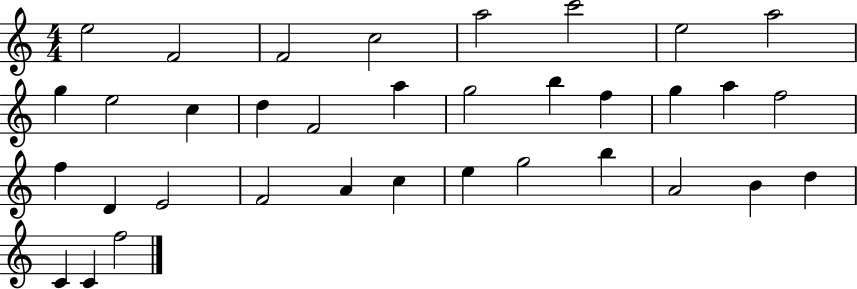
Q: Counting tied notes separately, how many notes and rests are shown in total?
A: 35